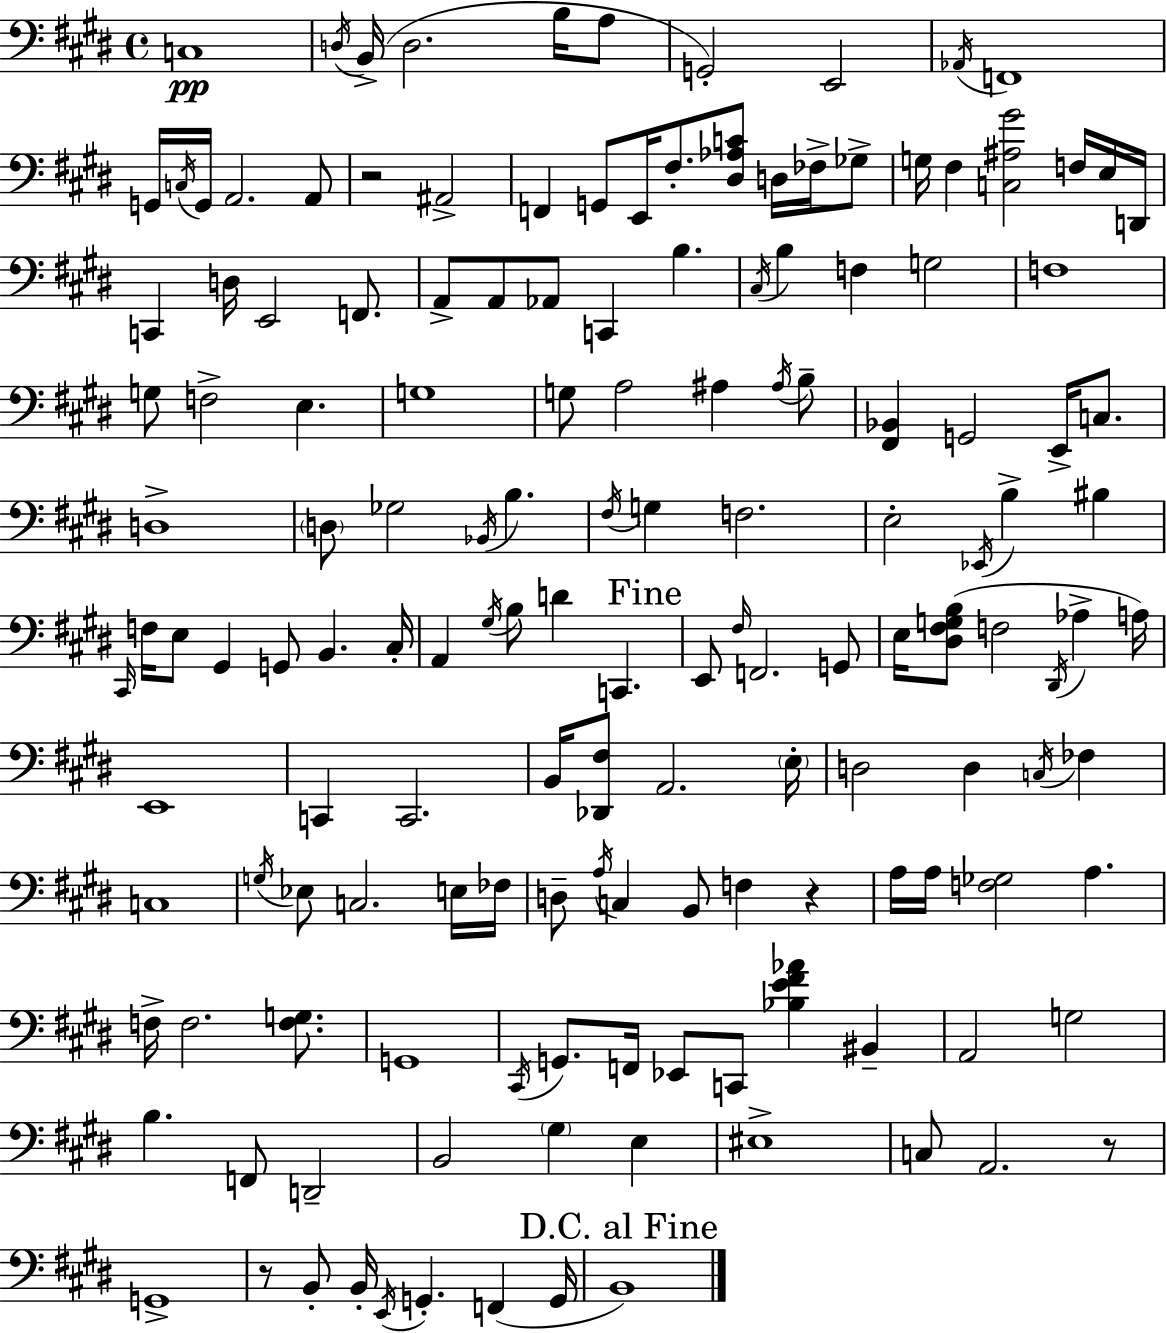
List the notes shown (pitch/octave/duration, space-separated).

C3/w {D3/s} B2/s D3/h. B3/s A3/e G2/h E2/h {Ab2/s} F2/w G2/s {C3/s} G2/s A2/h. A2/e R/h A#2/h F2/q G2/e E2/s F#3/e. [D#3,Ab3,C4]/e D3/s Fb3/s Gb3/e G3/s F#3/q [C3,A#3,G#4]/h F3/s E3/s D2/s C2/q D3/s E2/h F2/e. A2/e A2/e Ab2/e C2/q B3/q. {C#3/s} B3/q F3/q G3/h F3/w G3/e F3/h E3/q. G3/w G3/e A3/h A#3/q {A#3/s} B3/e [F#2,Bb2]/q G2/h E2/s C3/e. D3/w D3/e Gb3/h {Bb2/s} B3/q. {F#3/s} G3/q F3/h. E3/h {Eb2/s} B3/q B#3/q {C#2/s} F3/s E3/e G#2/q G2/e B2/q. C#3/s A2/q {G#3/s} B3/e D4/q C2/q. E2/e {F#3/s} F2/h. G2/e E3/s [D#3,F#3,G3,B3]/e F3/h {D#2/s} Ab3/q A3/s E2/w C2/q C2/h. B2/s [Db2,F#3]/e A2/h. E3/s D3/h D3/q {C3/s} Fb3/q C3/w {G3/s} Eb3/e C3/h. E3/s Fb3/s D3/e {A3/s} C3/q B2/e F3/q R/q A3/s A3/s [F3,Gb3]/h A3/q. F3/s F3/h. [F3,G3]/e. G2/w {C#2/s} G2/e. F2/s Eb2/e C2/e [Bb3,E4,F#4,Ab4]/q B#2/q A2/h G3/h B3/q. F2/e D2/h B2/h G#3/q E3/q E#3/w C3/e A2/h. R/e G2/w R/e B2/e B2/s {E2/s} G2/q. F2/q G2/s B2/w